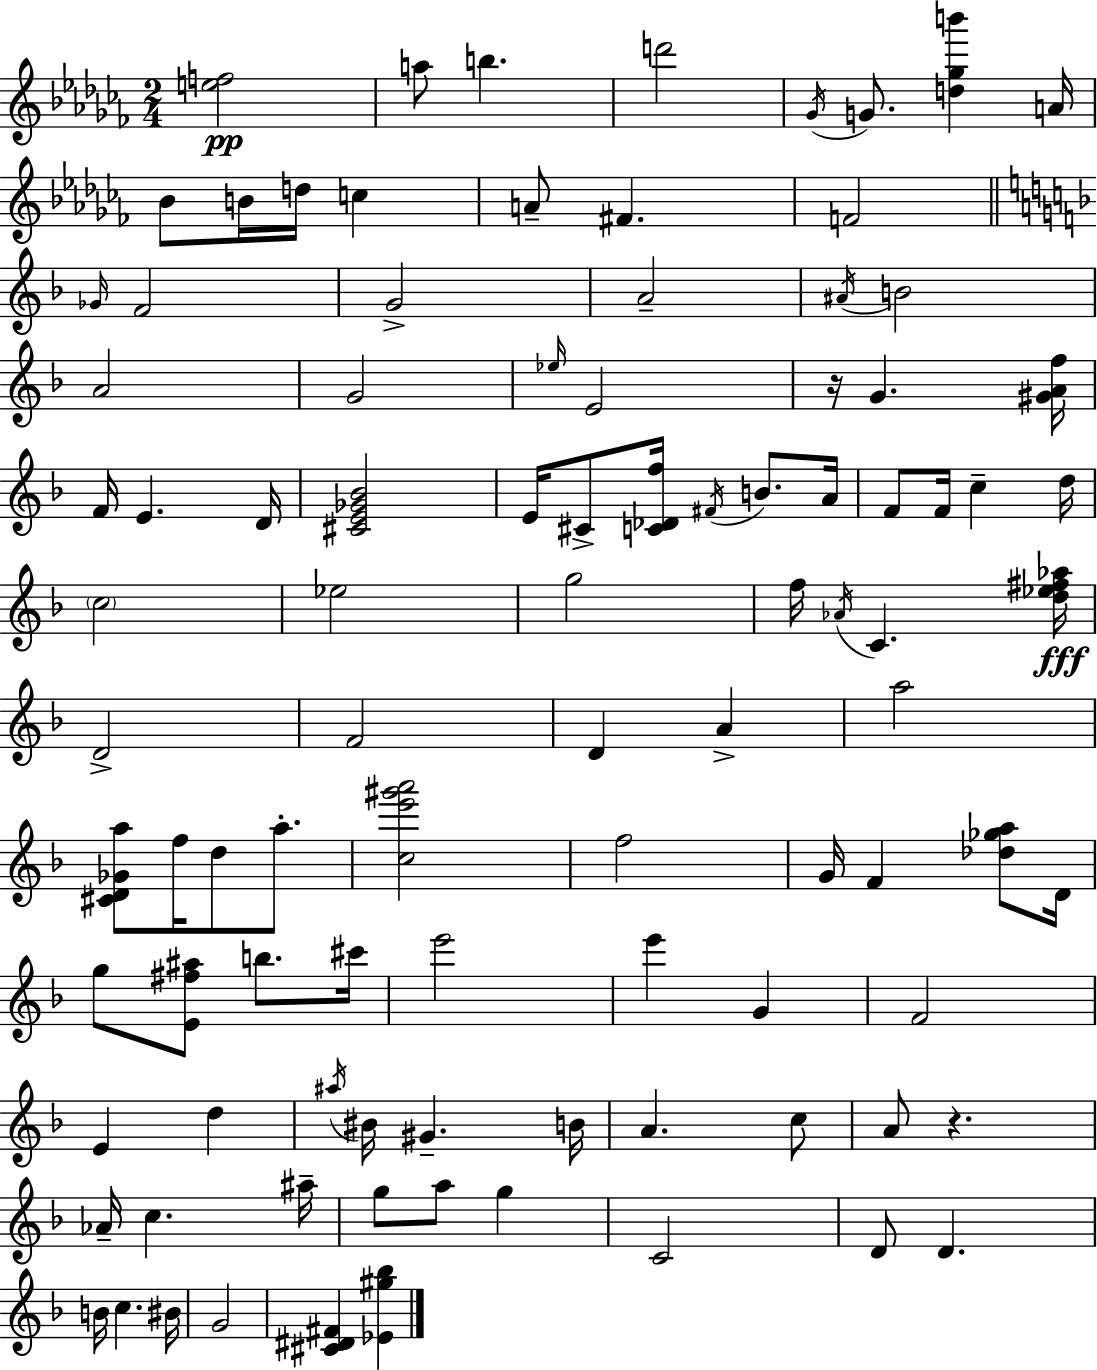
{
  \clef treble
  \numericTimeSignature
  \time 2/4
  \key aes \minor
  <e'' f''>2\pp | a''8 b''4. | d'''2 | \acciaccatura { ges'16 } g'8. <d'' ges'' b'''>4 a'16 | \break bes'8 b'16 d''16 c''4 | a'8-- fis'4. | f'2 | \bar "||" \break \key f \major \grace { ges'16 } f'2 | g'2-> | a'2-- | \acciaccatura { ais'16 } b'2 | \break a'2 | g'2 | \grace { ees''16 } e'2 | r16 g'4. <gis' a' f''>16 | \break f'16 e'4. d'16 | <cis' e' ges' bes'>2 | e'16 cis'8-> <c' des' f''>16 \acciaccatura { fis'16 } b'8. a'16 | f'8 f'16 c''4-- d''16 | \break \parenthesize c''2 | ees''2 | g''2 | f''16 \acciaccatura { aes'16 } c'4. <d'' ees'' fis'' aes''>16\fff | \break d'2-> | f'2 | d'4 a'4-> | a''2 | \break <cis' d' ges' a''>8 f''16 d''8 a''8.-. | <c'' e''' gis''' a'''>2 | f''2 | g'16 f'4 <des'' ges'' a''>8 d'16 | \break g''8 <e' fis'' ais''>8 b''8. cis'''16 | e'''2 | e'''4 g'4 | f'2 | \break e'4 d''4 | \acciaccatura { ais''16 } bis'16 gis'4.-- b'16 | a'4. c''8 | a'8 r4. | \break aes'16-- c''4. ais''16-- | g''8 a''8 g''4 | c'2 | d'8 d'4. | \break b'16 c''4. bis'16 | g'2 | <cis' dis' fis'>4 <ees' gis'' bes''>4 | \bar "|."
}